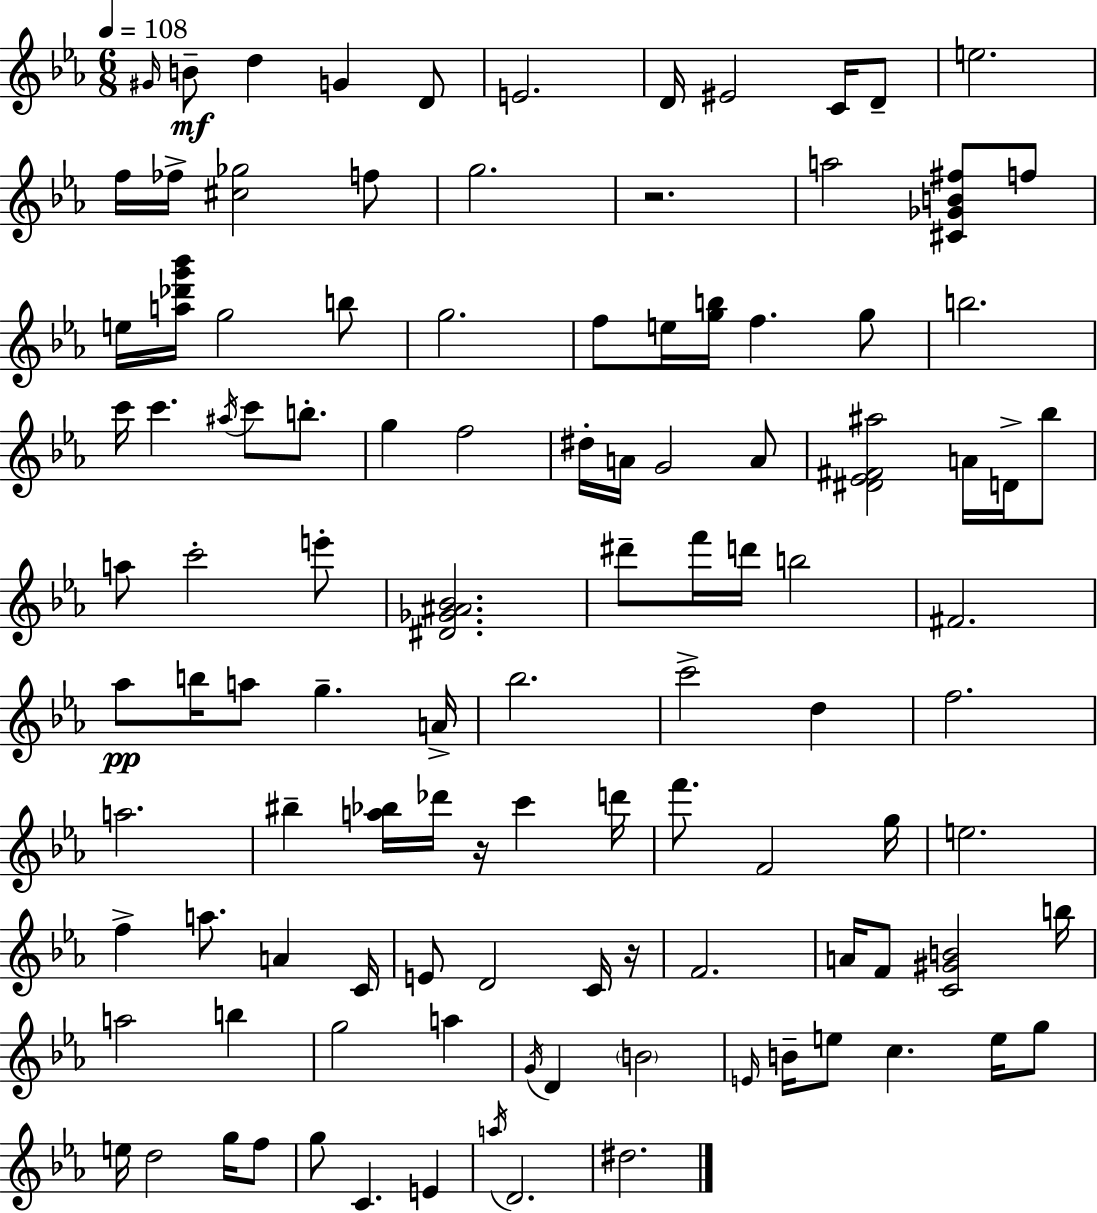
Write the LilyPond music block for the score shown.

{
  \clef treble
  \numericTimeSignature
  \time 6/8
  \key ees \major
  \tempo 4 = 108
  \grace { gis'16 }\mf b'8-- d''4 g'4 d'8 | e'2. | d'16 eis'2 c'16 d'8-- | e''2. | \break f''16 fes''16-> <cis'' ges''>2 f''8 | g''2. | r2. | a''2 <cis' ges' b' fis''>8 f''8 | \break e''16 <a'' des''' g''' bes'''>16 g''2 b''8 | g''2. | f''8 e''16 <g'' b''>16 f''4. g''8 | b''2. | \break c'''16 c'''4. \acciaccatura { ais''16 } c'''8 b''8.-. | g''4 f''2 | dis''16-. a'16 g'2 a'8 | <dis' ees' fis' ais''>2 a'16 d'16-> bes''8 | \break a''8 c'''2-. e'''8-. | <dis' ges' ais' bes'>2. | dis'''8-- f'''16 d'''16 b''2 | fis'2. | \break aes''8\pp b''16 a''8 g''4.-- a'16-> | bes''2. | c'''2-> d''4 | f''2. | \break a''2. | bis''4-- <a'' bes''>16 des'''16 r16 c'''4 d'''16 | f'''8. f'2 g''16 | e''2. | \break f''4-> a''8. a'4 c'16 | e'8 d'2 c'16 r16 | f'2. | a'16 f'8 <c' gis' b'>2 b''16 | \break a''2 b''4 | g''2 a''4 | \acciaccatura { g'16 } d'4 \parenthesize b'2 | \grace { e'16 } b'16-- e''8 c''4. e''16 g''8 | \break e''16 d''2 g''16 f''8 | g''8 c'4. e'4 | \acciaccatura { a''16 } d'2. | dis''2. | \break \bar "|."
}